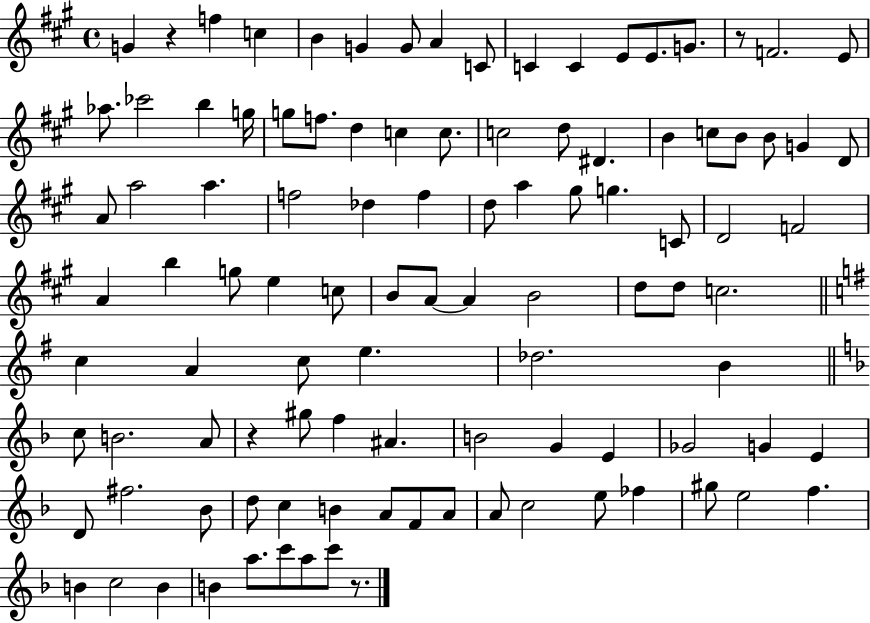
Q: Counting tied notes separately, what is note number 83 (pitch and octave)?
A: A4